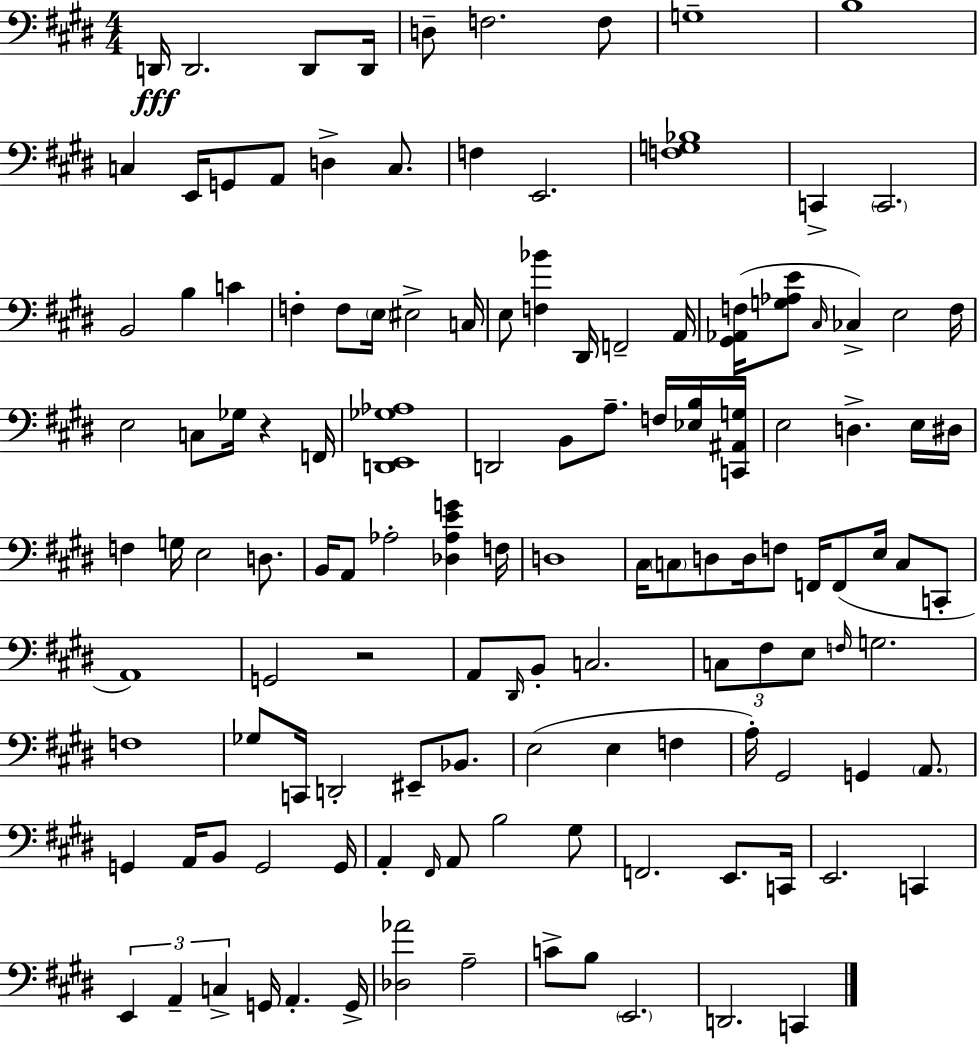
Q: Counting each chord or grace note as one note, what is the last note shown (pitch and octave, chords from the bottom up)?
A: C2